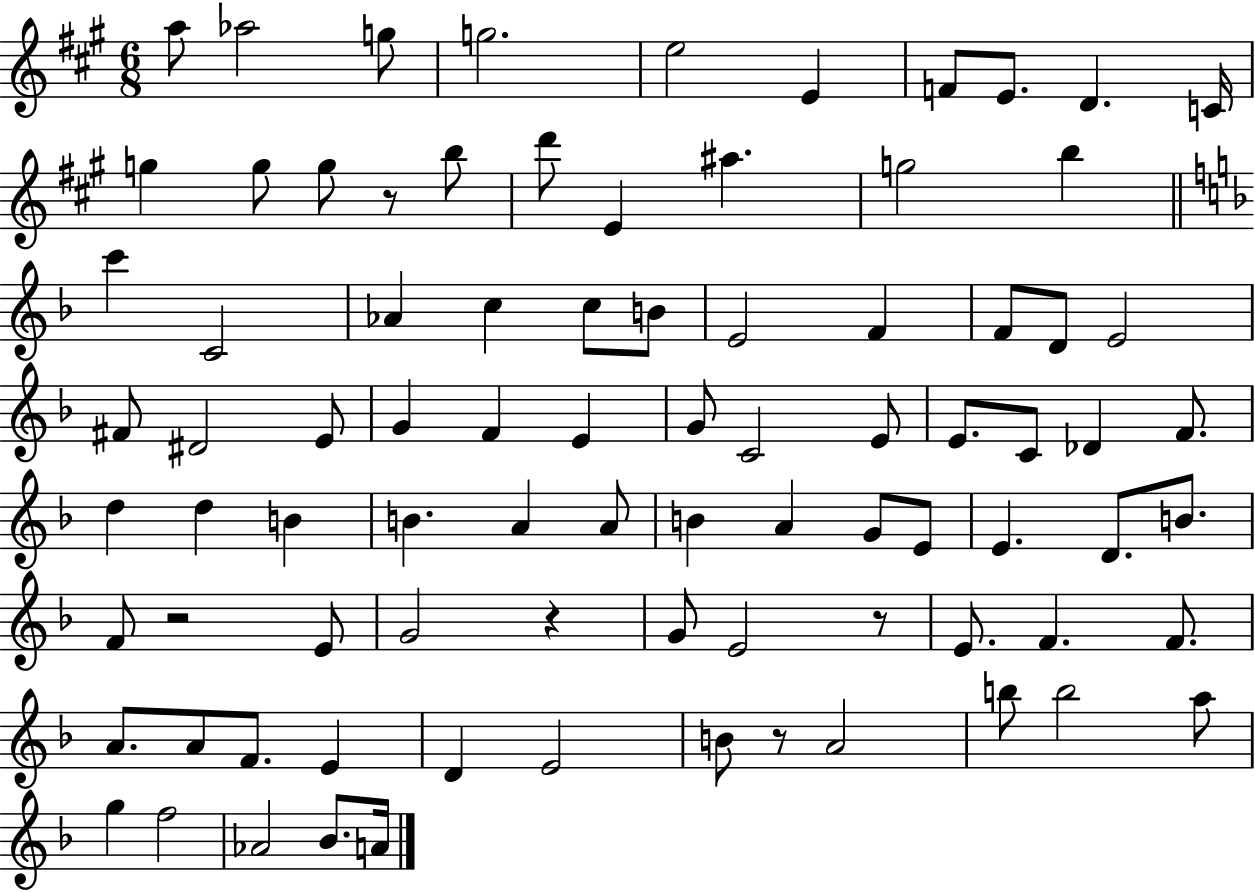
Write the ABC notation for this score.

X:1
T:
M:6/8
L:1/8
K:A
a _a4 =g | =g6 | e4 E2 | =F E3/2 D3 =C/2 |
=g2 =g =g z b | d' E2 ^a3 | =g4 b2 ||
K:F
c'2 C4 | _A2 c2 c =B | E4 F2 | F D E4 |
^F ^D4 E | G2 F2 E2 | G C4 E | E3/2 C _D2 F3/2 |
d2 d2 =B2 | =B3 A2 A | =B2 A2 G E | E3 D3/2 =B3/2 |
F z4 E | G4 z2 | G E4 z | E3/2 F3 F3/2 |
A3/2 A F3/2 E2 | D2 E4 | =B z A4 | =b =b4 a |
g2 f4 | _A4 B3/2 =A/2 |]